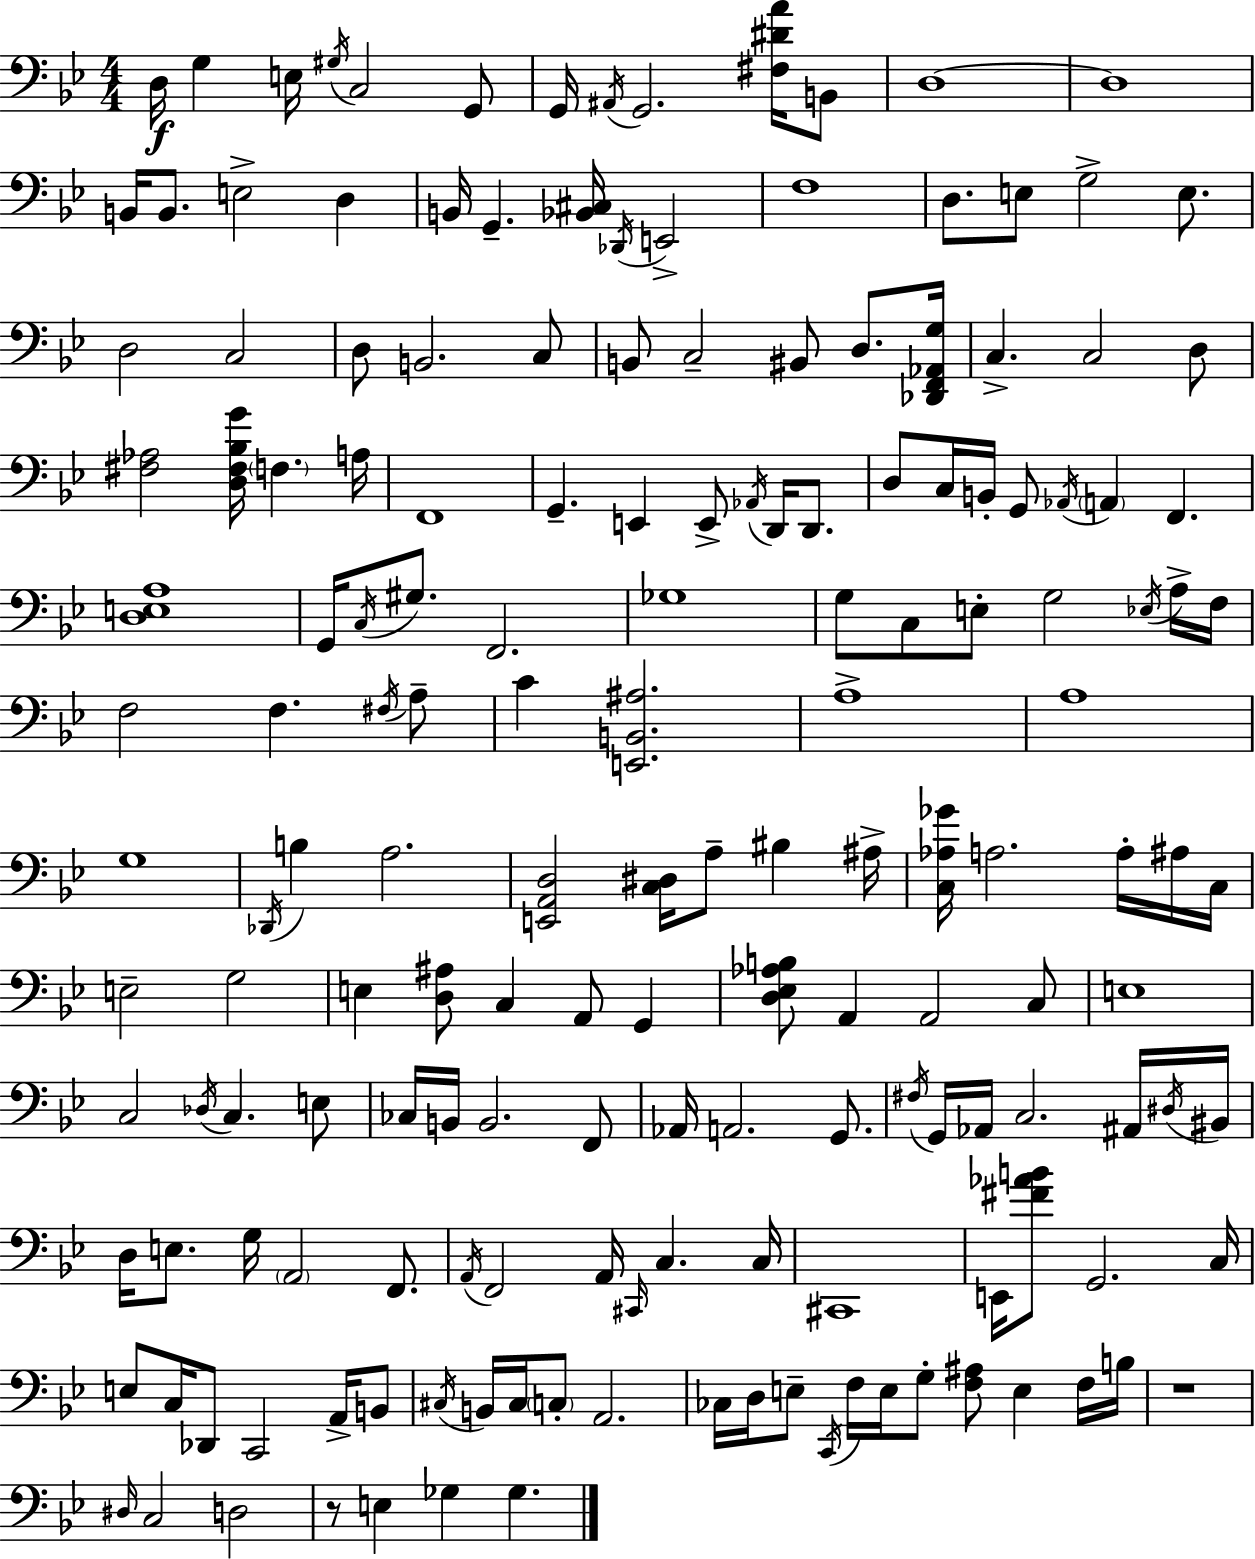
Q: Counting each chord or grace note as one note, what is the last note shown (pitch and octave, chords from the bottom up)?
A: Gb3